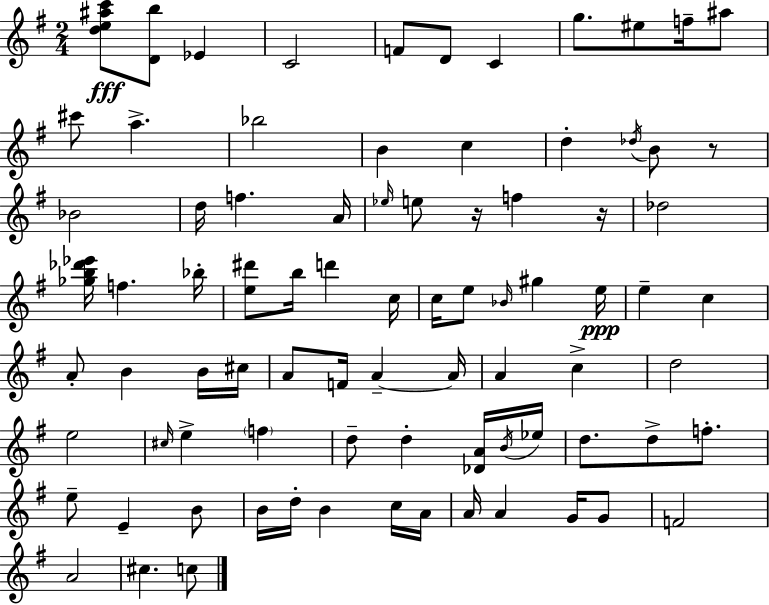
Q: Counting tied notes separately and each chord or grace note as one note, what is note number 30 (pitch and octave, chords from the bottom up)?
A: Bb5